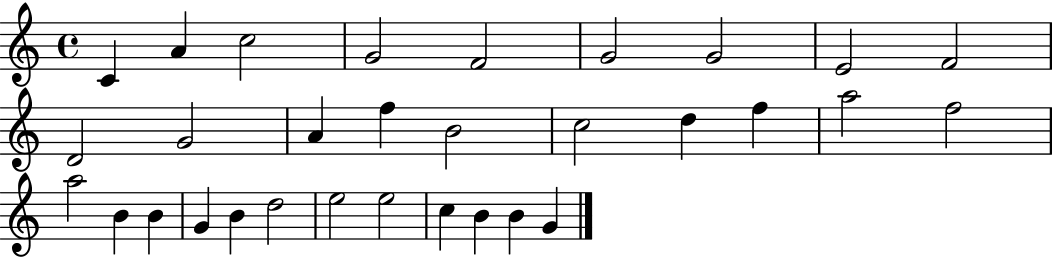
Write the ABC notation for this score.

X:1
T:
M:C
L:1/8
K:C
C2 A2 c4 | G4 F4 | G4 G4 | E4 F4 |
D4 G4 | A2 f2 B4 | c4 d2 f2 | a4 f4 |
a4 B2 B2 | G2 B2 d4 | e4 e4 | c2 B2 B2 G2 |]